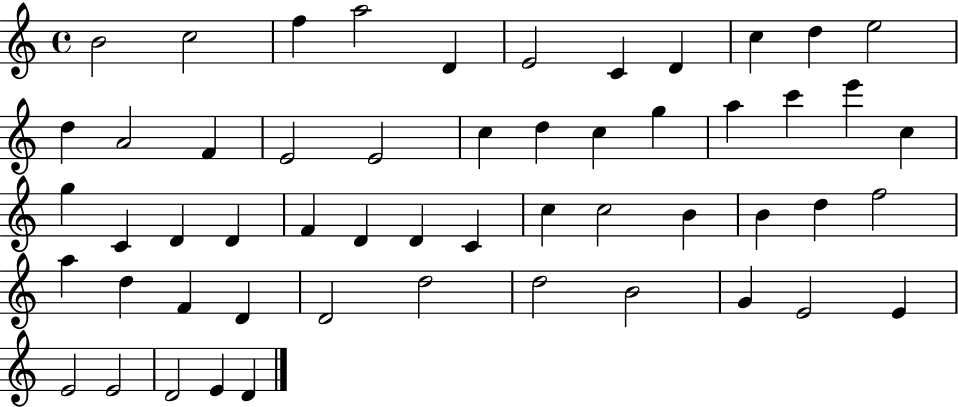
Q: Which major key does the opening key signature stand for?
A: C major